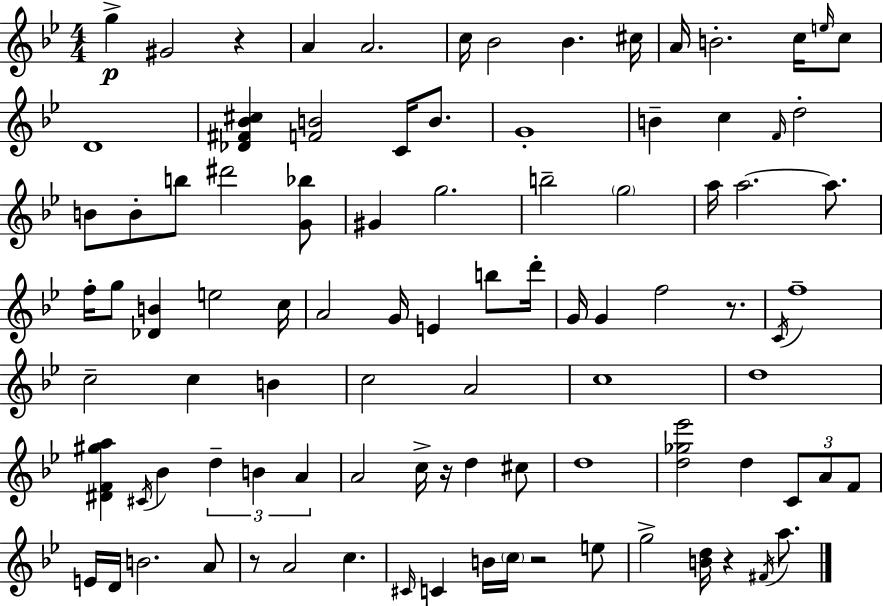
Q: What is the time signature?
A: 4/4